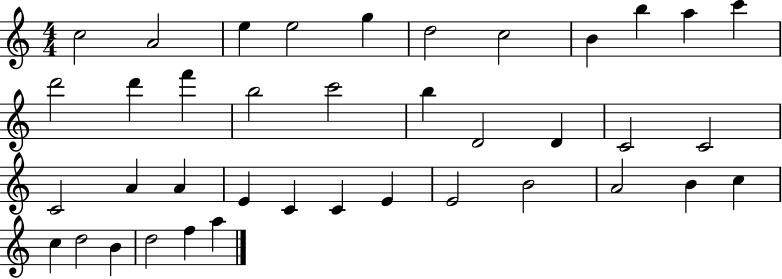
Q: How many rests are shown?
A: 0